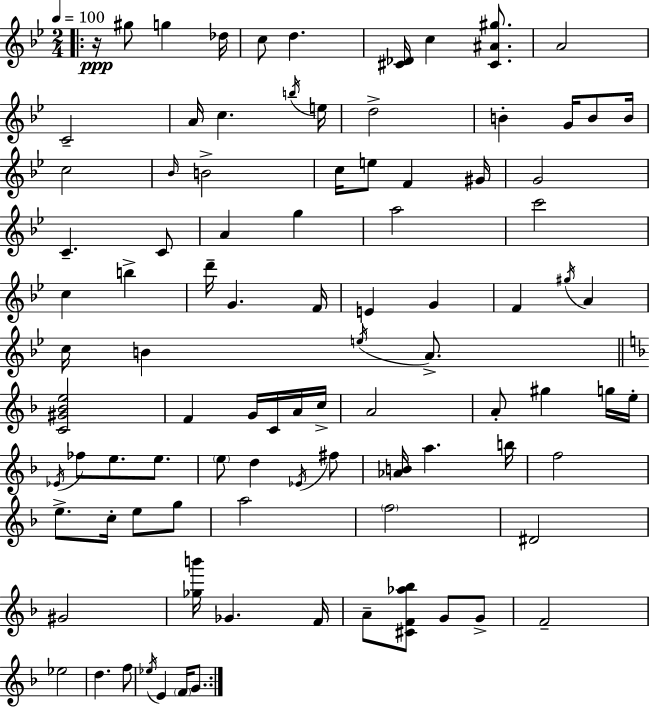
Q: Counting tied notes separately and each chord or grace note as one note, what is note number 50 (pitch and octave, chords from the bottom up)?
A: G4